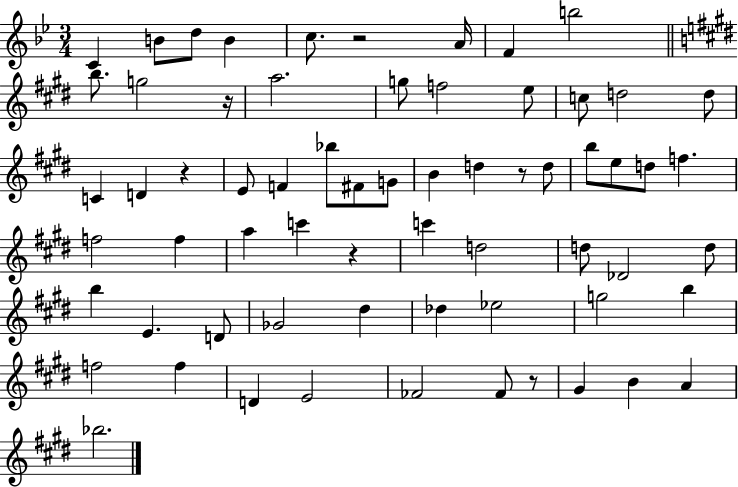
X:1
T:
M:3/4
L:1/8
K:Bb
C2 =B d =B2 | c3/2 z4 A/2 | F2 =b4 ||
K:E
b3/2 =g4 z/2 | a6 | =g =f4 e | =c =d4 =d |
=C2 =D2 z2 | E =F2 _b ^F =G | B2 =d2 z =d | b e =d =f3 |
=f4 =f2 | a2 =c'2 z2 | =c'2 =d4 | =d _D4 =d |
b2 E3 =D | _G4 d2 | _d2 _e4 | =g4 b2 |
=f4 =f2 | =D2 E4 | _F4 _F z | G2 B2 A2 |
_b6 |]